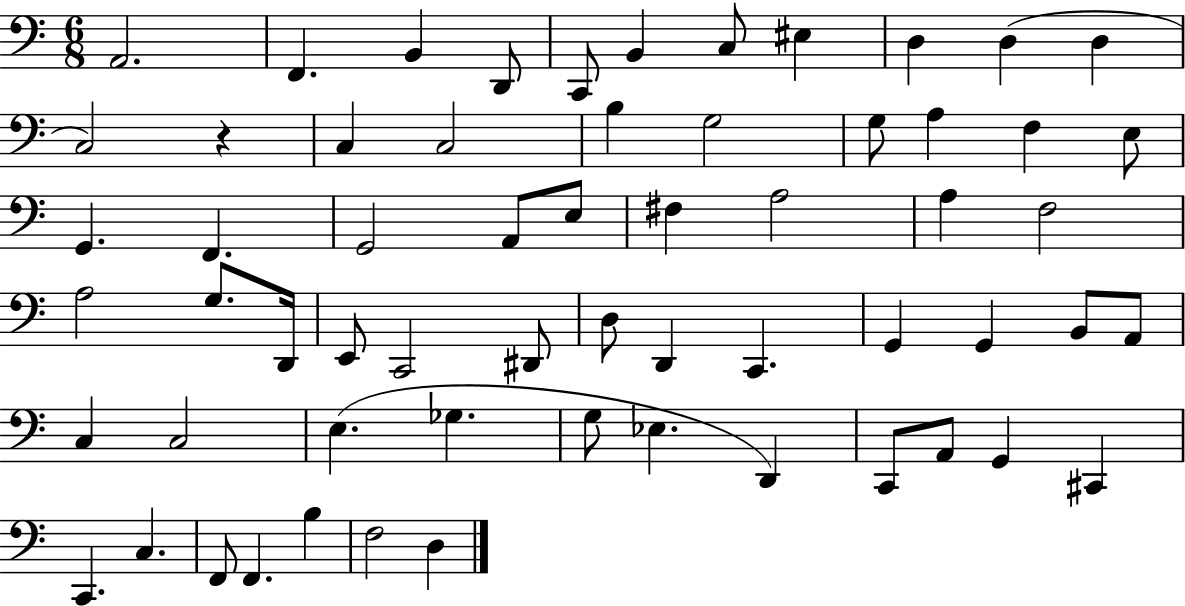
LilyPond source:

{
  \clef bass
  \numericTimeSignature
  \time 6/8
  \key c \major
  a,2. | f,4. b,4 d,8 | c,8 b,4 c8 eis4 | d4 d4( d4 | \break c2) r4 | c4 c2 | b4 g2 | g8 a4 f4 e8 | \break g,4. f,4. | g,2 a,8 e8 | fis4 a2 | a4 f2 | \break a2 g8. d,16 | e,8 c,2 dis,8 | d8 d,4 c,4. | g,4 g,4 b,8 a,8 | \break c4 c2 | e4.( ges4. | g8 ees4. d,4) | c,8 a,8 g,4 cis,4 | \break c,4. c4. | f,8 f,4. b4 | f2 d4 | \bar "|."
}